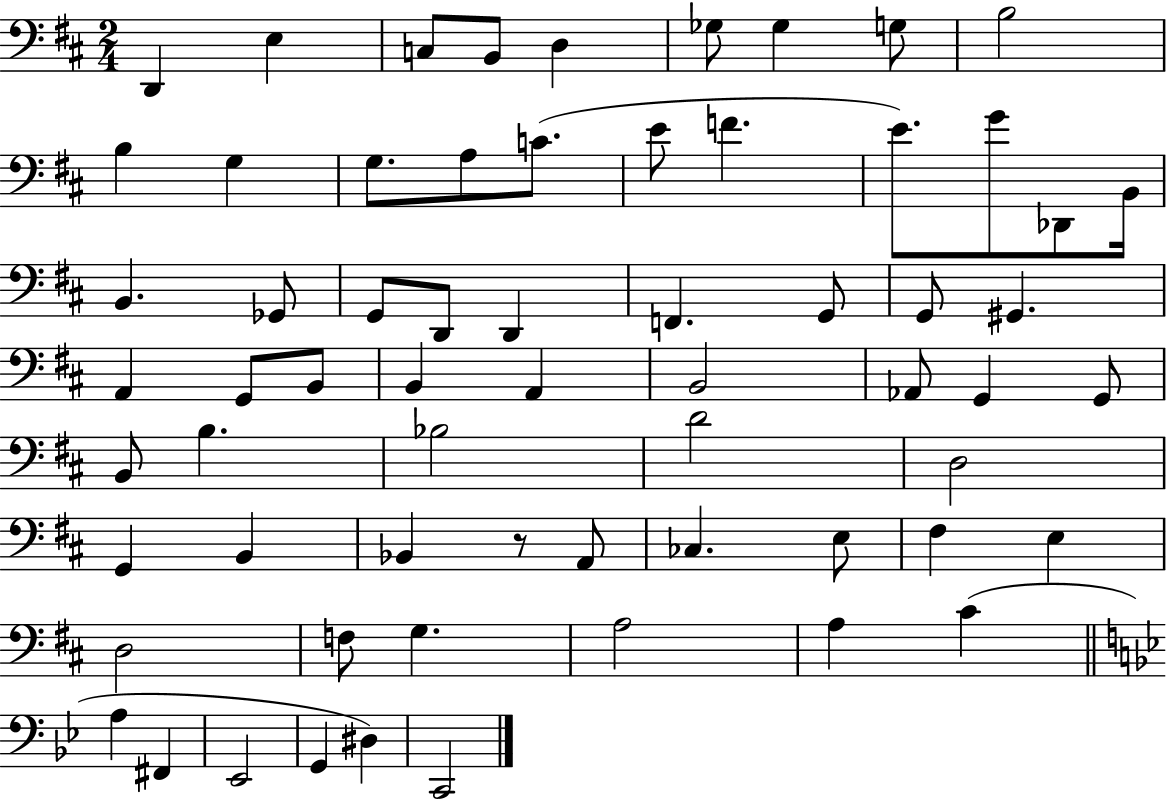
X:1
T:
M:2/4
L:1/8
K:D clef=bass
D,,2 E,2 | =C, B,, D,2 | _G, _G,2 =G, | B,4 |
B,2 G,2 | G,3/2 A, (=C3/2 | E =F3 | E3/2) G _D,, B,,/2 |
B,,3 _G,, | G,, D,, D,,2 | =F,,3 G,, | G,, ^G,,3 |
A,,2 G,, B,, | B,,2 A,,2 | B,,4 | _A,, G,,2 G,, |
B,, B,3 | _B,4 | D4 | D,4 |
G,,2 B,,2 | _B,,2 z A,, | _C,3 E, | F,2 E,2 |
D,4 | =F, G,3 | A,4 | A,2 (C2 ||
K:Bb clef=bass
A,2 ^F,,2 | E,,4 | G,,2 ^D,2) | C,,4 |]